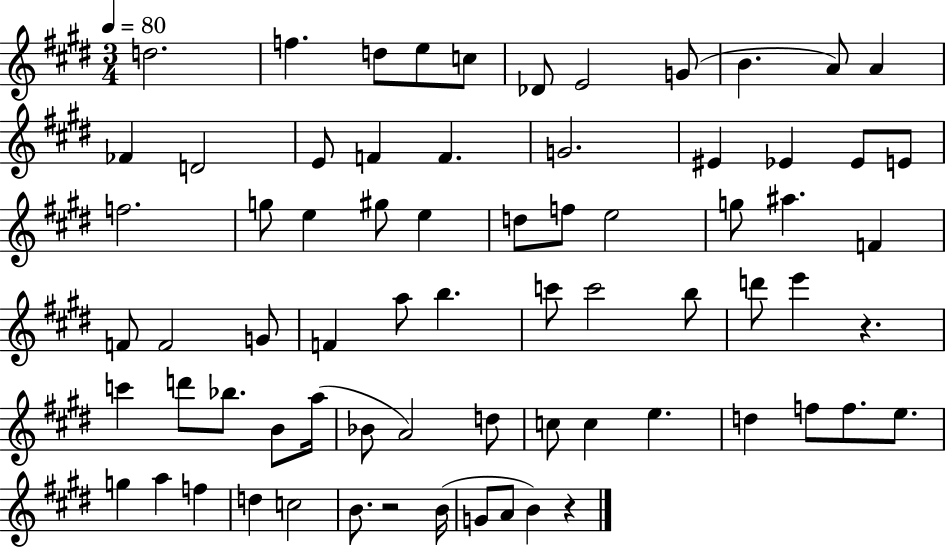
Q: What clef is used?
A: treble